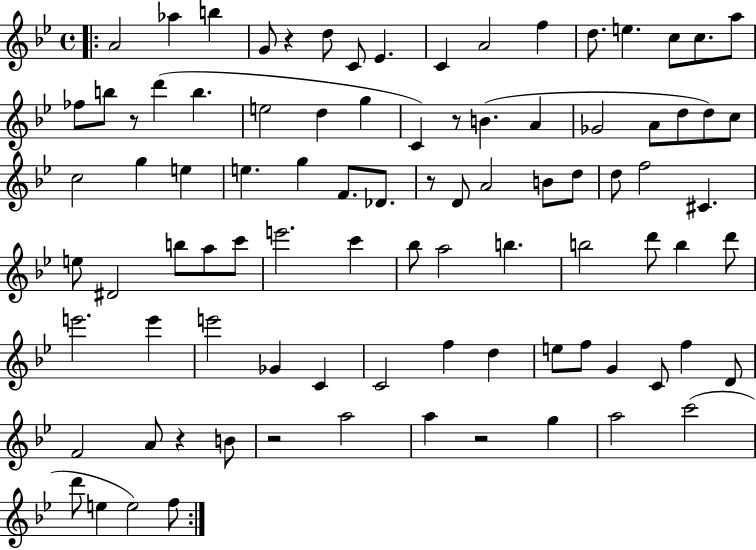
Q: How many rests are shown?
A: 7